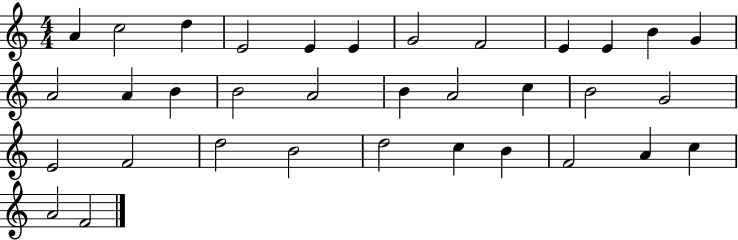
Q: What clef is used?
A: treble